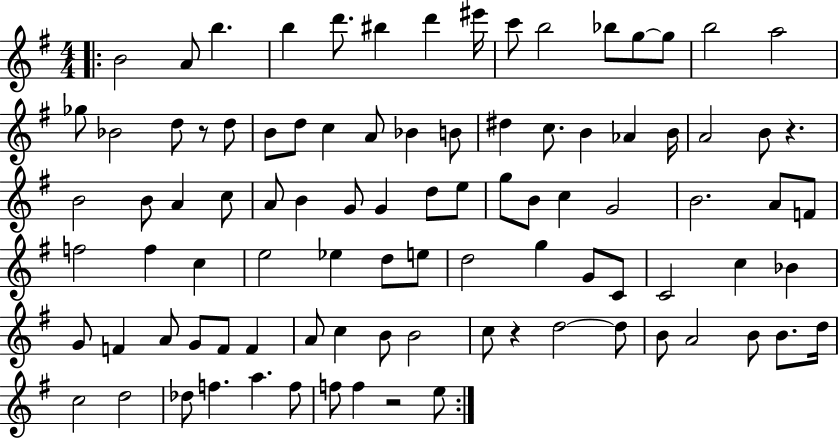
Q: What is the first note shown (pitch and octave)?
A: B4